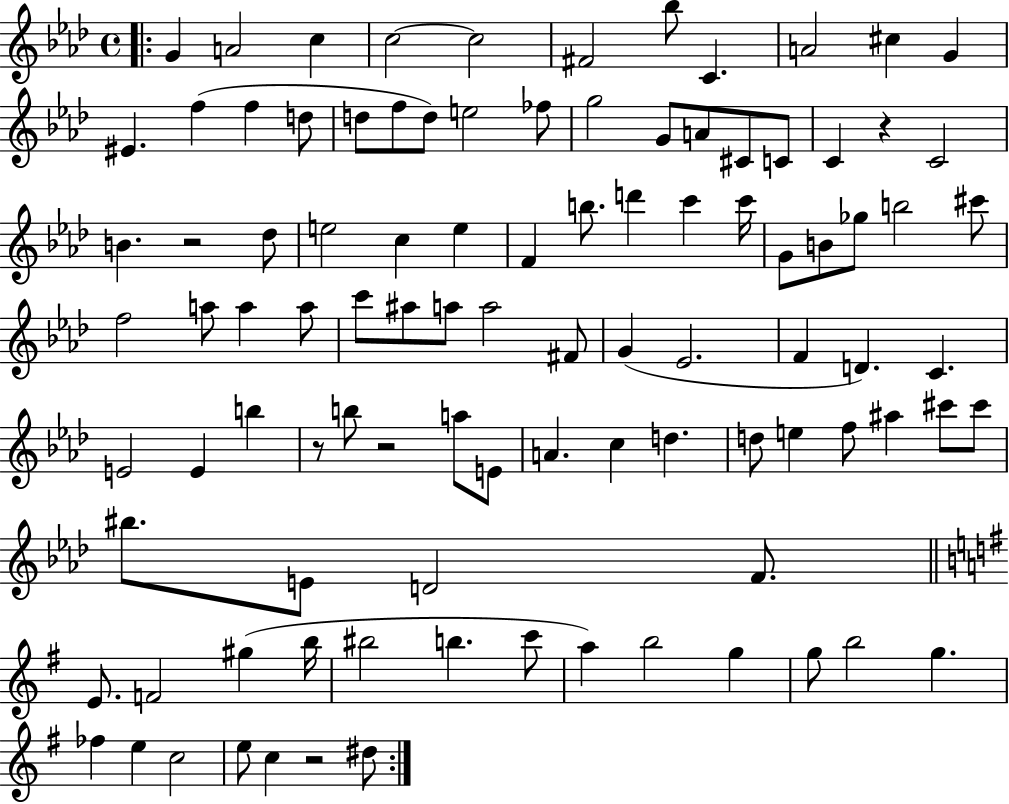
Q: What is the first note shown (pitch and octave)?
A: G4